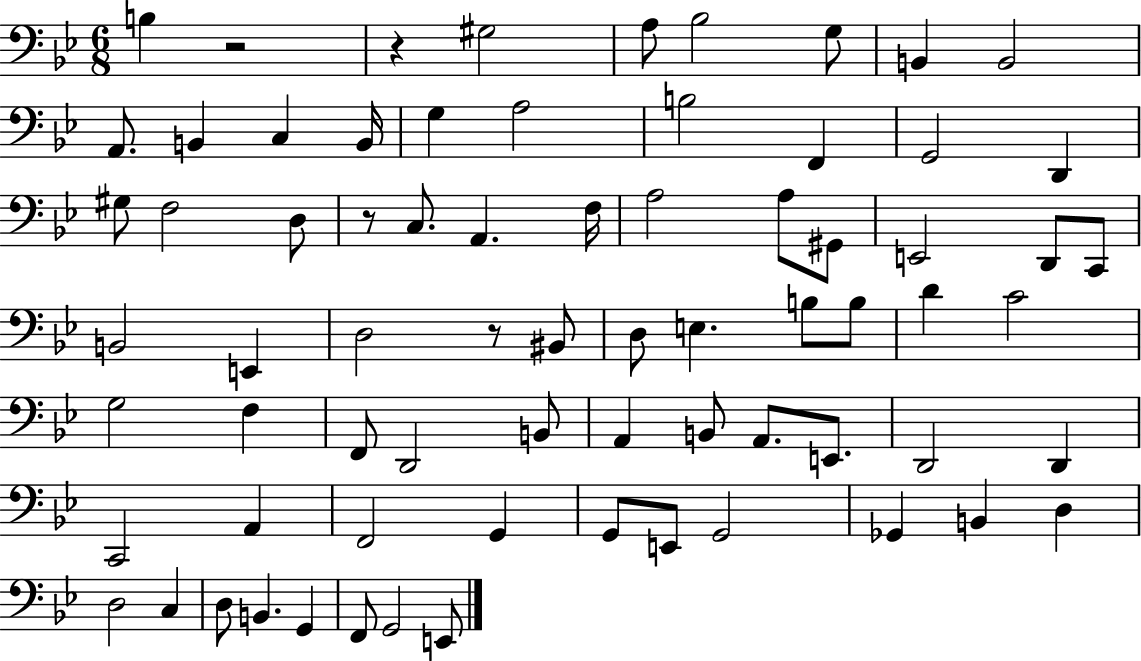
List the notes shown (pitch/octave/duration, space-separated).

B3/q R/h R/q G#3/h A3/e Bb3/h G3/e B2/q B2/h A2/e. B2/q C3/q B2/s G3/q A3/h B3/h F2/q G2/h D2/q G#3/e F3/h D3/e R/e C3/e. A2/q. F3/s A3/h A3/e G#2/e E2/h D2/e C2/e B2/h E2/q D3/h R/e B#2/e D3/e E3/q. B3/e B3/e D4/q C4/h G3/h F3/q F2/e D2/h B2/e A2/q B2/e A2/e. E2/e. D2/h D2/q C2/h A2/q F2/h G2/q G2/e E2/e G2/h Gb2/q B2/q D3/q D3/h C3/q D3/e B2/q. G2/q F2/e G2/h E2/e